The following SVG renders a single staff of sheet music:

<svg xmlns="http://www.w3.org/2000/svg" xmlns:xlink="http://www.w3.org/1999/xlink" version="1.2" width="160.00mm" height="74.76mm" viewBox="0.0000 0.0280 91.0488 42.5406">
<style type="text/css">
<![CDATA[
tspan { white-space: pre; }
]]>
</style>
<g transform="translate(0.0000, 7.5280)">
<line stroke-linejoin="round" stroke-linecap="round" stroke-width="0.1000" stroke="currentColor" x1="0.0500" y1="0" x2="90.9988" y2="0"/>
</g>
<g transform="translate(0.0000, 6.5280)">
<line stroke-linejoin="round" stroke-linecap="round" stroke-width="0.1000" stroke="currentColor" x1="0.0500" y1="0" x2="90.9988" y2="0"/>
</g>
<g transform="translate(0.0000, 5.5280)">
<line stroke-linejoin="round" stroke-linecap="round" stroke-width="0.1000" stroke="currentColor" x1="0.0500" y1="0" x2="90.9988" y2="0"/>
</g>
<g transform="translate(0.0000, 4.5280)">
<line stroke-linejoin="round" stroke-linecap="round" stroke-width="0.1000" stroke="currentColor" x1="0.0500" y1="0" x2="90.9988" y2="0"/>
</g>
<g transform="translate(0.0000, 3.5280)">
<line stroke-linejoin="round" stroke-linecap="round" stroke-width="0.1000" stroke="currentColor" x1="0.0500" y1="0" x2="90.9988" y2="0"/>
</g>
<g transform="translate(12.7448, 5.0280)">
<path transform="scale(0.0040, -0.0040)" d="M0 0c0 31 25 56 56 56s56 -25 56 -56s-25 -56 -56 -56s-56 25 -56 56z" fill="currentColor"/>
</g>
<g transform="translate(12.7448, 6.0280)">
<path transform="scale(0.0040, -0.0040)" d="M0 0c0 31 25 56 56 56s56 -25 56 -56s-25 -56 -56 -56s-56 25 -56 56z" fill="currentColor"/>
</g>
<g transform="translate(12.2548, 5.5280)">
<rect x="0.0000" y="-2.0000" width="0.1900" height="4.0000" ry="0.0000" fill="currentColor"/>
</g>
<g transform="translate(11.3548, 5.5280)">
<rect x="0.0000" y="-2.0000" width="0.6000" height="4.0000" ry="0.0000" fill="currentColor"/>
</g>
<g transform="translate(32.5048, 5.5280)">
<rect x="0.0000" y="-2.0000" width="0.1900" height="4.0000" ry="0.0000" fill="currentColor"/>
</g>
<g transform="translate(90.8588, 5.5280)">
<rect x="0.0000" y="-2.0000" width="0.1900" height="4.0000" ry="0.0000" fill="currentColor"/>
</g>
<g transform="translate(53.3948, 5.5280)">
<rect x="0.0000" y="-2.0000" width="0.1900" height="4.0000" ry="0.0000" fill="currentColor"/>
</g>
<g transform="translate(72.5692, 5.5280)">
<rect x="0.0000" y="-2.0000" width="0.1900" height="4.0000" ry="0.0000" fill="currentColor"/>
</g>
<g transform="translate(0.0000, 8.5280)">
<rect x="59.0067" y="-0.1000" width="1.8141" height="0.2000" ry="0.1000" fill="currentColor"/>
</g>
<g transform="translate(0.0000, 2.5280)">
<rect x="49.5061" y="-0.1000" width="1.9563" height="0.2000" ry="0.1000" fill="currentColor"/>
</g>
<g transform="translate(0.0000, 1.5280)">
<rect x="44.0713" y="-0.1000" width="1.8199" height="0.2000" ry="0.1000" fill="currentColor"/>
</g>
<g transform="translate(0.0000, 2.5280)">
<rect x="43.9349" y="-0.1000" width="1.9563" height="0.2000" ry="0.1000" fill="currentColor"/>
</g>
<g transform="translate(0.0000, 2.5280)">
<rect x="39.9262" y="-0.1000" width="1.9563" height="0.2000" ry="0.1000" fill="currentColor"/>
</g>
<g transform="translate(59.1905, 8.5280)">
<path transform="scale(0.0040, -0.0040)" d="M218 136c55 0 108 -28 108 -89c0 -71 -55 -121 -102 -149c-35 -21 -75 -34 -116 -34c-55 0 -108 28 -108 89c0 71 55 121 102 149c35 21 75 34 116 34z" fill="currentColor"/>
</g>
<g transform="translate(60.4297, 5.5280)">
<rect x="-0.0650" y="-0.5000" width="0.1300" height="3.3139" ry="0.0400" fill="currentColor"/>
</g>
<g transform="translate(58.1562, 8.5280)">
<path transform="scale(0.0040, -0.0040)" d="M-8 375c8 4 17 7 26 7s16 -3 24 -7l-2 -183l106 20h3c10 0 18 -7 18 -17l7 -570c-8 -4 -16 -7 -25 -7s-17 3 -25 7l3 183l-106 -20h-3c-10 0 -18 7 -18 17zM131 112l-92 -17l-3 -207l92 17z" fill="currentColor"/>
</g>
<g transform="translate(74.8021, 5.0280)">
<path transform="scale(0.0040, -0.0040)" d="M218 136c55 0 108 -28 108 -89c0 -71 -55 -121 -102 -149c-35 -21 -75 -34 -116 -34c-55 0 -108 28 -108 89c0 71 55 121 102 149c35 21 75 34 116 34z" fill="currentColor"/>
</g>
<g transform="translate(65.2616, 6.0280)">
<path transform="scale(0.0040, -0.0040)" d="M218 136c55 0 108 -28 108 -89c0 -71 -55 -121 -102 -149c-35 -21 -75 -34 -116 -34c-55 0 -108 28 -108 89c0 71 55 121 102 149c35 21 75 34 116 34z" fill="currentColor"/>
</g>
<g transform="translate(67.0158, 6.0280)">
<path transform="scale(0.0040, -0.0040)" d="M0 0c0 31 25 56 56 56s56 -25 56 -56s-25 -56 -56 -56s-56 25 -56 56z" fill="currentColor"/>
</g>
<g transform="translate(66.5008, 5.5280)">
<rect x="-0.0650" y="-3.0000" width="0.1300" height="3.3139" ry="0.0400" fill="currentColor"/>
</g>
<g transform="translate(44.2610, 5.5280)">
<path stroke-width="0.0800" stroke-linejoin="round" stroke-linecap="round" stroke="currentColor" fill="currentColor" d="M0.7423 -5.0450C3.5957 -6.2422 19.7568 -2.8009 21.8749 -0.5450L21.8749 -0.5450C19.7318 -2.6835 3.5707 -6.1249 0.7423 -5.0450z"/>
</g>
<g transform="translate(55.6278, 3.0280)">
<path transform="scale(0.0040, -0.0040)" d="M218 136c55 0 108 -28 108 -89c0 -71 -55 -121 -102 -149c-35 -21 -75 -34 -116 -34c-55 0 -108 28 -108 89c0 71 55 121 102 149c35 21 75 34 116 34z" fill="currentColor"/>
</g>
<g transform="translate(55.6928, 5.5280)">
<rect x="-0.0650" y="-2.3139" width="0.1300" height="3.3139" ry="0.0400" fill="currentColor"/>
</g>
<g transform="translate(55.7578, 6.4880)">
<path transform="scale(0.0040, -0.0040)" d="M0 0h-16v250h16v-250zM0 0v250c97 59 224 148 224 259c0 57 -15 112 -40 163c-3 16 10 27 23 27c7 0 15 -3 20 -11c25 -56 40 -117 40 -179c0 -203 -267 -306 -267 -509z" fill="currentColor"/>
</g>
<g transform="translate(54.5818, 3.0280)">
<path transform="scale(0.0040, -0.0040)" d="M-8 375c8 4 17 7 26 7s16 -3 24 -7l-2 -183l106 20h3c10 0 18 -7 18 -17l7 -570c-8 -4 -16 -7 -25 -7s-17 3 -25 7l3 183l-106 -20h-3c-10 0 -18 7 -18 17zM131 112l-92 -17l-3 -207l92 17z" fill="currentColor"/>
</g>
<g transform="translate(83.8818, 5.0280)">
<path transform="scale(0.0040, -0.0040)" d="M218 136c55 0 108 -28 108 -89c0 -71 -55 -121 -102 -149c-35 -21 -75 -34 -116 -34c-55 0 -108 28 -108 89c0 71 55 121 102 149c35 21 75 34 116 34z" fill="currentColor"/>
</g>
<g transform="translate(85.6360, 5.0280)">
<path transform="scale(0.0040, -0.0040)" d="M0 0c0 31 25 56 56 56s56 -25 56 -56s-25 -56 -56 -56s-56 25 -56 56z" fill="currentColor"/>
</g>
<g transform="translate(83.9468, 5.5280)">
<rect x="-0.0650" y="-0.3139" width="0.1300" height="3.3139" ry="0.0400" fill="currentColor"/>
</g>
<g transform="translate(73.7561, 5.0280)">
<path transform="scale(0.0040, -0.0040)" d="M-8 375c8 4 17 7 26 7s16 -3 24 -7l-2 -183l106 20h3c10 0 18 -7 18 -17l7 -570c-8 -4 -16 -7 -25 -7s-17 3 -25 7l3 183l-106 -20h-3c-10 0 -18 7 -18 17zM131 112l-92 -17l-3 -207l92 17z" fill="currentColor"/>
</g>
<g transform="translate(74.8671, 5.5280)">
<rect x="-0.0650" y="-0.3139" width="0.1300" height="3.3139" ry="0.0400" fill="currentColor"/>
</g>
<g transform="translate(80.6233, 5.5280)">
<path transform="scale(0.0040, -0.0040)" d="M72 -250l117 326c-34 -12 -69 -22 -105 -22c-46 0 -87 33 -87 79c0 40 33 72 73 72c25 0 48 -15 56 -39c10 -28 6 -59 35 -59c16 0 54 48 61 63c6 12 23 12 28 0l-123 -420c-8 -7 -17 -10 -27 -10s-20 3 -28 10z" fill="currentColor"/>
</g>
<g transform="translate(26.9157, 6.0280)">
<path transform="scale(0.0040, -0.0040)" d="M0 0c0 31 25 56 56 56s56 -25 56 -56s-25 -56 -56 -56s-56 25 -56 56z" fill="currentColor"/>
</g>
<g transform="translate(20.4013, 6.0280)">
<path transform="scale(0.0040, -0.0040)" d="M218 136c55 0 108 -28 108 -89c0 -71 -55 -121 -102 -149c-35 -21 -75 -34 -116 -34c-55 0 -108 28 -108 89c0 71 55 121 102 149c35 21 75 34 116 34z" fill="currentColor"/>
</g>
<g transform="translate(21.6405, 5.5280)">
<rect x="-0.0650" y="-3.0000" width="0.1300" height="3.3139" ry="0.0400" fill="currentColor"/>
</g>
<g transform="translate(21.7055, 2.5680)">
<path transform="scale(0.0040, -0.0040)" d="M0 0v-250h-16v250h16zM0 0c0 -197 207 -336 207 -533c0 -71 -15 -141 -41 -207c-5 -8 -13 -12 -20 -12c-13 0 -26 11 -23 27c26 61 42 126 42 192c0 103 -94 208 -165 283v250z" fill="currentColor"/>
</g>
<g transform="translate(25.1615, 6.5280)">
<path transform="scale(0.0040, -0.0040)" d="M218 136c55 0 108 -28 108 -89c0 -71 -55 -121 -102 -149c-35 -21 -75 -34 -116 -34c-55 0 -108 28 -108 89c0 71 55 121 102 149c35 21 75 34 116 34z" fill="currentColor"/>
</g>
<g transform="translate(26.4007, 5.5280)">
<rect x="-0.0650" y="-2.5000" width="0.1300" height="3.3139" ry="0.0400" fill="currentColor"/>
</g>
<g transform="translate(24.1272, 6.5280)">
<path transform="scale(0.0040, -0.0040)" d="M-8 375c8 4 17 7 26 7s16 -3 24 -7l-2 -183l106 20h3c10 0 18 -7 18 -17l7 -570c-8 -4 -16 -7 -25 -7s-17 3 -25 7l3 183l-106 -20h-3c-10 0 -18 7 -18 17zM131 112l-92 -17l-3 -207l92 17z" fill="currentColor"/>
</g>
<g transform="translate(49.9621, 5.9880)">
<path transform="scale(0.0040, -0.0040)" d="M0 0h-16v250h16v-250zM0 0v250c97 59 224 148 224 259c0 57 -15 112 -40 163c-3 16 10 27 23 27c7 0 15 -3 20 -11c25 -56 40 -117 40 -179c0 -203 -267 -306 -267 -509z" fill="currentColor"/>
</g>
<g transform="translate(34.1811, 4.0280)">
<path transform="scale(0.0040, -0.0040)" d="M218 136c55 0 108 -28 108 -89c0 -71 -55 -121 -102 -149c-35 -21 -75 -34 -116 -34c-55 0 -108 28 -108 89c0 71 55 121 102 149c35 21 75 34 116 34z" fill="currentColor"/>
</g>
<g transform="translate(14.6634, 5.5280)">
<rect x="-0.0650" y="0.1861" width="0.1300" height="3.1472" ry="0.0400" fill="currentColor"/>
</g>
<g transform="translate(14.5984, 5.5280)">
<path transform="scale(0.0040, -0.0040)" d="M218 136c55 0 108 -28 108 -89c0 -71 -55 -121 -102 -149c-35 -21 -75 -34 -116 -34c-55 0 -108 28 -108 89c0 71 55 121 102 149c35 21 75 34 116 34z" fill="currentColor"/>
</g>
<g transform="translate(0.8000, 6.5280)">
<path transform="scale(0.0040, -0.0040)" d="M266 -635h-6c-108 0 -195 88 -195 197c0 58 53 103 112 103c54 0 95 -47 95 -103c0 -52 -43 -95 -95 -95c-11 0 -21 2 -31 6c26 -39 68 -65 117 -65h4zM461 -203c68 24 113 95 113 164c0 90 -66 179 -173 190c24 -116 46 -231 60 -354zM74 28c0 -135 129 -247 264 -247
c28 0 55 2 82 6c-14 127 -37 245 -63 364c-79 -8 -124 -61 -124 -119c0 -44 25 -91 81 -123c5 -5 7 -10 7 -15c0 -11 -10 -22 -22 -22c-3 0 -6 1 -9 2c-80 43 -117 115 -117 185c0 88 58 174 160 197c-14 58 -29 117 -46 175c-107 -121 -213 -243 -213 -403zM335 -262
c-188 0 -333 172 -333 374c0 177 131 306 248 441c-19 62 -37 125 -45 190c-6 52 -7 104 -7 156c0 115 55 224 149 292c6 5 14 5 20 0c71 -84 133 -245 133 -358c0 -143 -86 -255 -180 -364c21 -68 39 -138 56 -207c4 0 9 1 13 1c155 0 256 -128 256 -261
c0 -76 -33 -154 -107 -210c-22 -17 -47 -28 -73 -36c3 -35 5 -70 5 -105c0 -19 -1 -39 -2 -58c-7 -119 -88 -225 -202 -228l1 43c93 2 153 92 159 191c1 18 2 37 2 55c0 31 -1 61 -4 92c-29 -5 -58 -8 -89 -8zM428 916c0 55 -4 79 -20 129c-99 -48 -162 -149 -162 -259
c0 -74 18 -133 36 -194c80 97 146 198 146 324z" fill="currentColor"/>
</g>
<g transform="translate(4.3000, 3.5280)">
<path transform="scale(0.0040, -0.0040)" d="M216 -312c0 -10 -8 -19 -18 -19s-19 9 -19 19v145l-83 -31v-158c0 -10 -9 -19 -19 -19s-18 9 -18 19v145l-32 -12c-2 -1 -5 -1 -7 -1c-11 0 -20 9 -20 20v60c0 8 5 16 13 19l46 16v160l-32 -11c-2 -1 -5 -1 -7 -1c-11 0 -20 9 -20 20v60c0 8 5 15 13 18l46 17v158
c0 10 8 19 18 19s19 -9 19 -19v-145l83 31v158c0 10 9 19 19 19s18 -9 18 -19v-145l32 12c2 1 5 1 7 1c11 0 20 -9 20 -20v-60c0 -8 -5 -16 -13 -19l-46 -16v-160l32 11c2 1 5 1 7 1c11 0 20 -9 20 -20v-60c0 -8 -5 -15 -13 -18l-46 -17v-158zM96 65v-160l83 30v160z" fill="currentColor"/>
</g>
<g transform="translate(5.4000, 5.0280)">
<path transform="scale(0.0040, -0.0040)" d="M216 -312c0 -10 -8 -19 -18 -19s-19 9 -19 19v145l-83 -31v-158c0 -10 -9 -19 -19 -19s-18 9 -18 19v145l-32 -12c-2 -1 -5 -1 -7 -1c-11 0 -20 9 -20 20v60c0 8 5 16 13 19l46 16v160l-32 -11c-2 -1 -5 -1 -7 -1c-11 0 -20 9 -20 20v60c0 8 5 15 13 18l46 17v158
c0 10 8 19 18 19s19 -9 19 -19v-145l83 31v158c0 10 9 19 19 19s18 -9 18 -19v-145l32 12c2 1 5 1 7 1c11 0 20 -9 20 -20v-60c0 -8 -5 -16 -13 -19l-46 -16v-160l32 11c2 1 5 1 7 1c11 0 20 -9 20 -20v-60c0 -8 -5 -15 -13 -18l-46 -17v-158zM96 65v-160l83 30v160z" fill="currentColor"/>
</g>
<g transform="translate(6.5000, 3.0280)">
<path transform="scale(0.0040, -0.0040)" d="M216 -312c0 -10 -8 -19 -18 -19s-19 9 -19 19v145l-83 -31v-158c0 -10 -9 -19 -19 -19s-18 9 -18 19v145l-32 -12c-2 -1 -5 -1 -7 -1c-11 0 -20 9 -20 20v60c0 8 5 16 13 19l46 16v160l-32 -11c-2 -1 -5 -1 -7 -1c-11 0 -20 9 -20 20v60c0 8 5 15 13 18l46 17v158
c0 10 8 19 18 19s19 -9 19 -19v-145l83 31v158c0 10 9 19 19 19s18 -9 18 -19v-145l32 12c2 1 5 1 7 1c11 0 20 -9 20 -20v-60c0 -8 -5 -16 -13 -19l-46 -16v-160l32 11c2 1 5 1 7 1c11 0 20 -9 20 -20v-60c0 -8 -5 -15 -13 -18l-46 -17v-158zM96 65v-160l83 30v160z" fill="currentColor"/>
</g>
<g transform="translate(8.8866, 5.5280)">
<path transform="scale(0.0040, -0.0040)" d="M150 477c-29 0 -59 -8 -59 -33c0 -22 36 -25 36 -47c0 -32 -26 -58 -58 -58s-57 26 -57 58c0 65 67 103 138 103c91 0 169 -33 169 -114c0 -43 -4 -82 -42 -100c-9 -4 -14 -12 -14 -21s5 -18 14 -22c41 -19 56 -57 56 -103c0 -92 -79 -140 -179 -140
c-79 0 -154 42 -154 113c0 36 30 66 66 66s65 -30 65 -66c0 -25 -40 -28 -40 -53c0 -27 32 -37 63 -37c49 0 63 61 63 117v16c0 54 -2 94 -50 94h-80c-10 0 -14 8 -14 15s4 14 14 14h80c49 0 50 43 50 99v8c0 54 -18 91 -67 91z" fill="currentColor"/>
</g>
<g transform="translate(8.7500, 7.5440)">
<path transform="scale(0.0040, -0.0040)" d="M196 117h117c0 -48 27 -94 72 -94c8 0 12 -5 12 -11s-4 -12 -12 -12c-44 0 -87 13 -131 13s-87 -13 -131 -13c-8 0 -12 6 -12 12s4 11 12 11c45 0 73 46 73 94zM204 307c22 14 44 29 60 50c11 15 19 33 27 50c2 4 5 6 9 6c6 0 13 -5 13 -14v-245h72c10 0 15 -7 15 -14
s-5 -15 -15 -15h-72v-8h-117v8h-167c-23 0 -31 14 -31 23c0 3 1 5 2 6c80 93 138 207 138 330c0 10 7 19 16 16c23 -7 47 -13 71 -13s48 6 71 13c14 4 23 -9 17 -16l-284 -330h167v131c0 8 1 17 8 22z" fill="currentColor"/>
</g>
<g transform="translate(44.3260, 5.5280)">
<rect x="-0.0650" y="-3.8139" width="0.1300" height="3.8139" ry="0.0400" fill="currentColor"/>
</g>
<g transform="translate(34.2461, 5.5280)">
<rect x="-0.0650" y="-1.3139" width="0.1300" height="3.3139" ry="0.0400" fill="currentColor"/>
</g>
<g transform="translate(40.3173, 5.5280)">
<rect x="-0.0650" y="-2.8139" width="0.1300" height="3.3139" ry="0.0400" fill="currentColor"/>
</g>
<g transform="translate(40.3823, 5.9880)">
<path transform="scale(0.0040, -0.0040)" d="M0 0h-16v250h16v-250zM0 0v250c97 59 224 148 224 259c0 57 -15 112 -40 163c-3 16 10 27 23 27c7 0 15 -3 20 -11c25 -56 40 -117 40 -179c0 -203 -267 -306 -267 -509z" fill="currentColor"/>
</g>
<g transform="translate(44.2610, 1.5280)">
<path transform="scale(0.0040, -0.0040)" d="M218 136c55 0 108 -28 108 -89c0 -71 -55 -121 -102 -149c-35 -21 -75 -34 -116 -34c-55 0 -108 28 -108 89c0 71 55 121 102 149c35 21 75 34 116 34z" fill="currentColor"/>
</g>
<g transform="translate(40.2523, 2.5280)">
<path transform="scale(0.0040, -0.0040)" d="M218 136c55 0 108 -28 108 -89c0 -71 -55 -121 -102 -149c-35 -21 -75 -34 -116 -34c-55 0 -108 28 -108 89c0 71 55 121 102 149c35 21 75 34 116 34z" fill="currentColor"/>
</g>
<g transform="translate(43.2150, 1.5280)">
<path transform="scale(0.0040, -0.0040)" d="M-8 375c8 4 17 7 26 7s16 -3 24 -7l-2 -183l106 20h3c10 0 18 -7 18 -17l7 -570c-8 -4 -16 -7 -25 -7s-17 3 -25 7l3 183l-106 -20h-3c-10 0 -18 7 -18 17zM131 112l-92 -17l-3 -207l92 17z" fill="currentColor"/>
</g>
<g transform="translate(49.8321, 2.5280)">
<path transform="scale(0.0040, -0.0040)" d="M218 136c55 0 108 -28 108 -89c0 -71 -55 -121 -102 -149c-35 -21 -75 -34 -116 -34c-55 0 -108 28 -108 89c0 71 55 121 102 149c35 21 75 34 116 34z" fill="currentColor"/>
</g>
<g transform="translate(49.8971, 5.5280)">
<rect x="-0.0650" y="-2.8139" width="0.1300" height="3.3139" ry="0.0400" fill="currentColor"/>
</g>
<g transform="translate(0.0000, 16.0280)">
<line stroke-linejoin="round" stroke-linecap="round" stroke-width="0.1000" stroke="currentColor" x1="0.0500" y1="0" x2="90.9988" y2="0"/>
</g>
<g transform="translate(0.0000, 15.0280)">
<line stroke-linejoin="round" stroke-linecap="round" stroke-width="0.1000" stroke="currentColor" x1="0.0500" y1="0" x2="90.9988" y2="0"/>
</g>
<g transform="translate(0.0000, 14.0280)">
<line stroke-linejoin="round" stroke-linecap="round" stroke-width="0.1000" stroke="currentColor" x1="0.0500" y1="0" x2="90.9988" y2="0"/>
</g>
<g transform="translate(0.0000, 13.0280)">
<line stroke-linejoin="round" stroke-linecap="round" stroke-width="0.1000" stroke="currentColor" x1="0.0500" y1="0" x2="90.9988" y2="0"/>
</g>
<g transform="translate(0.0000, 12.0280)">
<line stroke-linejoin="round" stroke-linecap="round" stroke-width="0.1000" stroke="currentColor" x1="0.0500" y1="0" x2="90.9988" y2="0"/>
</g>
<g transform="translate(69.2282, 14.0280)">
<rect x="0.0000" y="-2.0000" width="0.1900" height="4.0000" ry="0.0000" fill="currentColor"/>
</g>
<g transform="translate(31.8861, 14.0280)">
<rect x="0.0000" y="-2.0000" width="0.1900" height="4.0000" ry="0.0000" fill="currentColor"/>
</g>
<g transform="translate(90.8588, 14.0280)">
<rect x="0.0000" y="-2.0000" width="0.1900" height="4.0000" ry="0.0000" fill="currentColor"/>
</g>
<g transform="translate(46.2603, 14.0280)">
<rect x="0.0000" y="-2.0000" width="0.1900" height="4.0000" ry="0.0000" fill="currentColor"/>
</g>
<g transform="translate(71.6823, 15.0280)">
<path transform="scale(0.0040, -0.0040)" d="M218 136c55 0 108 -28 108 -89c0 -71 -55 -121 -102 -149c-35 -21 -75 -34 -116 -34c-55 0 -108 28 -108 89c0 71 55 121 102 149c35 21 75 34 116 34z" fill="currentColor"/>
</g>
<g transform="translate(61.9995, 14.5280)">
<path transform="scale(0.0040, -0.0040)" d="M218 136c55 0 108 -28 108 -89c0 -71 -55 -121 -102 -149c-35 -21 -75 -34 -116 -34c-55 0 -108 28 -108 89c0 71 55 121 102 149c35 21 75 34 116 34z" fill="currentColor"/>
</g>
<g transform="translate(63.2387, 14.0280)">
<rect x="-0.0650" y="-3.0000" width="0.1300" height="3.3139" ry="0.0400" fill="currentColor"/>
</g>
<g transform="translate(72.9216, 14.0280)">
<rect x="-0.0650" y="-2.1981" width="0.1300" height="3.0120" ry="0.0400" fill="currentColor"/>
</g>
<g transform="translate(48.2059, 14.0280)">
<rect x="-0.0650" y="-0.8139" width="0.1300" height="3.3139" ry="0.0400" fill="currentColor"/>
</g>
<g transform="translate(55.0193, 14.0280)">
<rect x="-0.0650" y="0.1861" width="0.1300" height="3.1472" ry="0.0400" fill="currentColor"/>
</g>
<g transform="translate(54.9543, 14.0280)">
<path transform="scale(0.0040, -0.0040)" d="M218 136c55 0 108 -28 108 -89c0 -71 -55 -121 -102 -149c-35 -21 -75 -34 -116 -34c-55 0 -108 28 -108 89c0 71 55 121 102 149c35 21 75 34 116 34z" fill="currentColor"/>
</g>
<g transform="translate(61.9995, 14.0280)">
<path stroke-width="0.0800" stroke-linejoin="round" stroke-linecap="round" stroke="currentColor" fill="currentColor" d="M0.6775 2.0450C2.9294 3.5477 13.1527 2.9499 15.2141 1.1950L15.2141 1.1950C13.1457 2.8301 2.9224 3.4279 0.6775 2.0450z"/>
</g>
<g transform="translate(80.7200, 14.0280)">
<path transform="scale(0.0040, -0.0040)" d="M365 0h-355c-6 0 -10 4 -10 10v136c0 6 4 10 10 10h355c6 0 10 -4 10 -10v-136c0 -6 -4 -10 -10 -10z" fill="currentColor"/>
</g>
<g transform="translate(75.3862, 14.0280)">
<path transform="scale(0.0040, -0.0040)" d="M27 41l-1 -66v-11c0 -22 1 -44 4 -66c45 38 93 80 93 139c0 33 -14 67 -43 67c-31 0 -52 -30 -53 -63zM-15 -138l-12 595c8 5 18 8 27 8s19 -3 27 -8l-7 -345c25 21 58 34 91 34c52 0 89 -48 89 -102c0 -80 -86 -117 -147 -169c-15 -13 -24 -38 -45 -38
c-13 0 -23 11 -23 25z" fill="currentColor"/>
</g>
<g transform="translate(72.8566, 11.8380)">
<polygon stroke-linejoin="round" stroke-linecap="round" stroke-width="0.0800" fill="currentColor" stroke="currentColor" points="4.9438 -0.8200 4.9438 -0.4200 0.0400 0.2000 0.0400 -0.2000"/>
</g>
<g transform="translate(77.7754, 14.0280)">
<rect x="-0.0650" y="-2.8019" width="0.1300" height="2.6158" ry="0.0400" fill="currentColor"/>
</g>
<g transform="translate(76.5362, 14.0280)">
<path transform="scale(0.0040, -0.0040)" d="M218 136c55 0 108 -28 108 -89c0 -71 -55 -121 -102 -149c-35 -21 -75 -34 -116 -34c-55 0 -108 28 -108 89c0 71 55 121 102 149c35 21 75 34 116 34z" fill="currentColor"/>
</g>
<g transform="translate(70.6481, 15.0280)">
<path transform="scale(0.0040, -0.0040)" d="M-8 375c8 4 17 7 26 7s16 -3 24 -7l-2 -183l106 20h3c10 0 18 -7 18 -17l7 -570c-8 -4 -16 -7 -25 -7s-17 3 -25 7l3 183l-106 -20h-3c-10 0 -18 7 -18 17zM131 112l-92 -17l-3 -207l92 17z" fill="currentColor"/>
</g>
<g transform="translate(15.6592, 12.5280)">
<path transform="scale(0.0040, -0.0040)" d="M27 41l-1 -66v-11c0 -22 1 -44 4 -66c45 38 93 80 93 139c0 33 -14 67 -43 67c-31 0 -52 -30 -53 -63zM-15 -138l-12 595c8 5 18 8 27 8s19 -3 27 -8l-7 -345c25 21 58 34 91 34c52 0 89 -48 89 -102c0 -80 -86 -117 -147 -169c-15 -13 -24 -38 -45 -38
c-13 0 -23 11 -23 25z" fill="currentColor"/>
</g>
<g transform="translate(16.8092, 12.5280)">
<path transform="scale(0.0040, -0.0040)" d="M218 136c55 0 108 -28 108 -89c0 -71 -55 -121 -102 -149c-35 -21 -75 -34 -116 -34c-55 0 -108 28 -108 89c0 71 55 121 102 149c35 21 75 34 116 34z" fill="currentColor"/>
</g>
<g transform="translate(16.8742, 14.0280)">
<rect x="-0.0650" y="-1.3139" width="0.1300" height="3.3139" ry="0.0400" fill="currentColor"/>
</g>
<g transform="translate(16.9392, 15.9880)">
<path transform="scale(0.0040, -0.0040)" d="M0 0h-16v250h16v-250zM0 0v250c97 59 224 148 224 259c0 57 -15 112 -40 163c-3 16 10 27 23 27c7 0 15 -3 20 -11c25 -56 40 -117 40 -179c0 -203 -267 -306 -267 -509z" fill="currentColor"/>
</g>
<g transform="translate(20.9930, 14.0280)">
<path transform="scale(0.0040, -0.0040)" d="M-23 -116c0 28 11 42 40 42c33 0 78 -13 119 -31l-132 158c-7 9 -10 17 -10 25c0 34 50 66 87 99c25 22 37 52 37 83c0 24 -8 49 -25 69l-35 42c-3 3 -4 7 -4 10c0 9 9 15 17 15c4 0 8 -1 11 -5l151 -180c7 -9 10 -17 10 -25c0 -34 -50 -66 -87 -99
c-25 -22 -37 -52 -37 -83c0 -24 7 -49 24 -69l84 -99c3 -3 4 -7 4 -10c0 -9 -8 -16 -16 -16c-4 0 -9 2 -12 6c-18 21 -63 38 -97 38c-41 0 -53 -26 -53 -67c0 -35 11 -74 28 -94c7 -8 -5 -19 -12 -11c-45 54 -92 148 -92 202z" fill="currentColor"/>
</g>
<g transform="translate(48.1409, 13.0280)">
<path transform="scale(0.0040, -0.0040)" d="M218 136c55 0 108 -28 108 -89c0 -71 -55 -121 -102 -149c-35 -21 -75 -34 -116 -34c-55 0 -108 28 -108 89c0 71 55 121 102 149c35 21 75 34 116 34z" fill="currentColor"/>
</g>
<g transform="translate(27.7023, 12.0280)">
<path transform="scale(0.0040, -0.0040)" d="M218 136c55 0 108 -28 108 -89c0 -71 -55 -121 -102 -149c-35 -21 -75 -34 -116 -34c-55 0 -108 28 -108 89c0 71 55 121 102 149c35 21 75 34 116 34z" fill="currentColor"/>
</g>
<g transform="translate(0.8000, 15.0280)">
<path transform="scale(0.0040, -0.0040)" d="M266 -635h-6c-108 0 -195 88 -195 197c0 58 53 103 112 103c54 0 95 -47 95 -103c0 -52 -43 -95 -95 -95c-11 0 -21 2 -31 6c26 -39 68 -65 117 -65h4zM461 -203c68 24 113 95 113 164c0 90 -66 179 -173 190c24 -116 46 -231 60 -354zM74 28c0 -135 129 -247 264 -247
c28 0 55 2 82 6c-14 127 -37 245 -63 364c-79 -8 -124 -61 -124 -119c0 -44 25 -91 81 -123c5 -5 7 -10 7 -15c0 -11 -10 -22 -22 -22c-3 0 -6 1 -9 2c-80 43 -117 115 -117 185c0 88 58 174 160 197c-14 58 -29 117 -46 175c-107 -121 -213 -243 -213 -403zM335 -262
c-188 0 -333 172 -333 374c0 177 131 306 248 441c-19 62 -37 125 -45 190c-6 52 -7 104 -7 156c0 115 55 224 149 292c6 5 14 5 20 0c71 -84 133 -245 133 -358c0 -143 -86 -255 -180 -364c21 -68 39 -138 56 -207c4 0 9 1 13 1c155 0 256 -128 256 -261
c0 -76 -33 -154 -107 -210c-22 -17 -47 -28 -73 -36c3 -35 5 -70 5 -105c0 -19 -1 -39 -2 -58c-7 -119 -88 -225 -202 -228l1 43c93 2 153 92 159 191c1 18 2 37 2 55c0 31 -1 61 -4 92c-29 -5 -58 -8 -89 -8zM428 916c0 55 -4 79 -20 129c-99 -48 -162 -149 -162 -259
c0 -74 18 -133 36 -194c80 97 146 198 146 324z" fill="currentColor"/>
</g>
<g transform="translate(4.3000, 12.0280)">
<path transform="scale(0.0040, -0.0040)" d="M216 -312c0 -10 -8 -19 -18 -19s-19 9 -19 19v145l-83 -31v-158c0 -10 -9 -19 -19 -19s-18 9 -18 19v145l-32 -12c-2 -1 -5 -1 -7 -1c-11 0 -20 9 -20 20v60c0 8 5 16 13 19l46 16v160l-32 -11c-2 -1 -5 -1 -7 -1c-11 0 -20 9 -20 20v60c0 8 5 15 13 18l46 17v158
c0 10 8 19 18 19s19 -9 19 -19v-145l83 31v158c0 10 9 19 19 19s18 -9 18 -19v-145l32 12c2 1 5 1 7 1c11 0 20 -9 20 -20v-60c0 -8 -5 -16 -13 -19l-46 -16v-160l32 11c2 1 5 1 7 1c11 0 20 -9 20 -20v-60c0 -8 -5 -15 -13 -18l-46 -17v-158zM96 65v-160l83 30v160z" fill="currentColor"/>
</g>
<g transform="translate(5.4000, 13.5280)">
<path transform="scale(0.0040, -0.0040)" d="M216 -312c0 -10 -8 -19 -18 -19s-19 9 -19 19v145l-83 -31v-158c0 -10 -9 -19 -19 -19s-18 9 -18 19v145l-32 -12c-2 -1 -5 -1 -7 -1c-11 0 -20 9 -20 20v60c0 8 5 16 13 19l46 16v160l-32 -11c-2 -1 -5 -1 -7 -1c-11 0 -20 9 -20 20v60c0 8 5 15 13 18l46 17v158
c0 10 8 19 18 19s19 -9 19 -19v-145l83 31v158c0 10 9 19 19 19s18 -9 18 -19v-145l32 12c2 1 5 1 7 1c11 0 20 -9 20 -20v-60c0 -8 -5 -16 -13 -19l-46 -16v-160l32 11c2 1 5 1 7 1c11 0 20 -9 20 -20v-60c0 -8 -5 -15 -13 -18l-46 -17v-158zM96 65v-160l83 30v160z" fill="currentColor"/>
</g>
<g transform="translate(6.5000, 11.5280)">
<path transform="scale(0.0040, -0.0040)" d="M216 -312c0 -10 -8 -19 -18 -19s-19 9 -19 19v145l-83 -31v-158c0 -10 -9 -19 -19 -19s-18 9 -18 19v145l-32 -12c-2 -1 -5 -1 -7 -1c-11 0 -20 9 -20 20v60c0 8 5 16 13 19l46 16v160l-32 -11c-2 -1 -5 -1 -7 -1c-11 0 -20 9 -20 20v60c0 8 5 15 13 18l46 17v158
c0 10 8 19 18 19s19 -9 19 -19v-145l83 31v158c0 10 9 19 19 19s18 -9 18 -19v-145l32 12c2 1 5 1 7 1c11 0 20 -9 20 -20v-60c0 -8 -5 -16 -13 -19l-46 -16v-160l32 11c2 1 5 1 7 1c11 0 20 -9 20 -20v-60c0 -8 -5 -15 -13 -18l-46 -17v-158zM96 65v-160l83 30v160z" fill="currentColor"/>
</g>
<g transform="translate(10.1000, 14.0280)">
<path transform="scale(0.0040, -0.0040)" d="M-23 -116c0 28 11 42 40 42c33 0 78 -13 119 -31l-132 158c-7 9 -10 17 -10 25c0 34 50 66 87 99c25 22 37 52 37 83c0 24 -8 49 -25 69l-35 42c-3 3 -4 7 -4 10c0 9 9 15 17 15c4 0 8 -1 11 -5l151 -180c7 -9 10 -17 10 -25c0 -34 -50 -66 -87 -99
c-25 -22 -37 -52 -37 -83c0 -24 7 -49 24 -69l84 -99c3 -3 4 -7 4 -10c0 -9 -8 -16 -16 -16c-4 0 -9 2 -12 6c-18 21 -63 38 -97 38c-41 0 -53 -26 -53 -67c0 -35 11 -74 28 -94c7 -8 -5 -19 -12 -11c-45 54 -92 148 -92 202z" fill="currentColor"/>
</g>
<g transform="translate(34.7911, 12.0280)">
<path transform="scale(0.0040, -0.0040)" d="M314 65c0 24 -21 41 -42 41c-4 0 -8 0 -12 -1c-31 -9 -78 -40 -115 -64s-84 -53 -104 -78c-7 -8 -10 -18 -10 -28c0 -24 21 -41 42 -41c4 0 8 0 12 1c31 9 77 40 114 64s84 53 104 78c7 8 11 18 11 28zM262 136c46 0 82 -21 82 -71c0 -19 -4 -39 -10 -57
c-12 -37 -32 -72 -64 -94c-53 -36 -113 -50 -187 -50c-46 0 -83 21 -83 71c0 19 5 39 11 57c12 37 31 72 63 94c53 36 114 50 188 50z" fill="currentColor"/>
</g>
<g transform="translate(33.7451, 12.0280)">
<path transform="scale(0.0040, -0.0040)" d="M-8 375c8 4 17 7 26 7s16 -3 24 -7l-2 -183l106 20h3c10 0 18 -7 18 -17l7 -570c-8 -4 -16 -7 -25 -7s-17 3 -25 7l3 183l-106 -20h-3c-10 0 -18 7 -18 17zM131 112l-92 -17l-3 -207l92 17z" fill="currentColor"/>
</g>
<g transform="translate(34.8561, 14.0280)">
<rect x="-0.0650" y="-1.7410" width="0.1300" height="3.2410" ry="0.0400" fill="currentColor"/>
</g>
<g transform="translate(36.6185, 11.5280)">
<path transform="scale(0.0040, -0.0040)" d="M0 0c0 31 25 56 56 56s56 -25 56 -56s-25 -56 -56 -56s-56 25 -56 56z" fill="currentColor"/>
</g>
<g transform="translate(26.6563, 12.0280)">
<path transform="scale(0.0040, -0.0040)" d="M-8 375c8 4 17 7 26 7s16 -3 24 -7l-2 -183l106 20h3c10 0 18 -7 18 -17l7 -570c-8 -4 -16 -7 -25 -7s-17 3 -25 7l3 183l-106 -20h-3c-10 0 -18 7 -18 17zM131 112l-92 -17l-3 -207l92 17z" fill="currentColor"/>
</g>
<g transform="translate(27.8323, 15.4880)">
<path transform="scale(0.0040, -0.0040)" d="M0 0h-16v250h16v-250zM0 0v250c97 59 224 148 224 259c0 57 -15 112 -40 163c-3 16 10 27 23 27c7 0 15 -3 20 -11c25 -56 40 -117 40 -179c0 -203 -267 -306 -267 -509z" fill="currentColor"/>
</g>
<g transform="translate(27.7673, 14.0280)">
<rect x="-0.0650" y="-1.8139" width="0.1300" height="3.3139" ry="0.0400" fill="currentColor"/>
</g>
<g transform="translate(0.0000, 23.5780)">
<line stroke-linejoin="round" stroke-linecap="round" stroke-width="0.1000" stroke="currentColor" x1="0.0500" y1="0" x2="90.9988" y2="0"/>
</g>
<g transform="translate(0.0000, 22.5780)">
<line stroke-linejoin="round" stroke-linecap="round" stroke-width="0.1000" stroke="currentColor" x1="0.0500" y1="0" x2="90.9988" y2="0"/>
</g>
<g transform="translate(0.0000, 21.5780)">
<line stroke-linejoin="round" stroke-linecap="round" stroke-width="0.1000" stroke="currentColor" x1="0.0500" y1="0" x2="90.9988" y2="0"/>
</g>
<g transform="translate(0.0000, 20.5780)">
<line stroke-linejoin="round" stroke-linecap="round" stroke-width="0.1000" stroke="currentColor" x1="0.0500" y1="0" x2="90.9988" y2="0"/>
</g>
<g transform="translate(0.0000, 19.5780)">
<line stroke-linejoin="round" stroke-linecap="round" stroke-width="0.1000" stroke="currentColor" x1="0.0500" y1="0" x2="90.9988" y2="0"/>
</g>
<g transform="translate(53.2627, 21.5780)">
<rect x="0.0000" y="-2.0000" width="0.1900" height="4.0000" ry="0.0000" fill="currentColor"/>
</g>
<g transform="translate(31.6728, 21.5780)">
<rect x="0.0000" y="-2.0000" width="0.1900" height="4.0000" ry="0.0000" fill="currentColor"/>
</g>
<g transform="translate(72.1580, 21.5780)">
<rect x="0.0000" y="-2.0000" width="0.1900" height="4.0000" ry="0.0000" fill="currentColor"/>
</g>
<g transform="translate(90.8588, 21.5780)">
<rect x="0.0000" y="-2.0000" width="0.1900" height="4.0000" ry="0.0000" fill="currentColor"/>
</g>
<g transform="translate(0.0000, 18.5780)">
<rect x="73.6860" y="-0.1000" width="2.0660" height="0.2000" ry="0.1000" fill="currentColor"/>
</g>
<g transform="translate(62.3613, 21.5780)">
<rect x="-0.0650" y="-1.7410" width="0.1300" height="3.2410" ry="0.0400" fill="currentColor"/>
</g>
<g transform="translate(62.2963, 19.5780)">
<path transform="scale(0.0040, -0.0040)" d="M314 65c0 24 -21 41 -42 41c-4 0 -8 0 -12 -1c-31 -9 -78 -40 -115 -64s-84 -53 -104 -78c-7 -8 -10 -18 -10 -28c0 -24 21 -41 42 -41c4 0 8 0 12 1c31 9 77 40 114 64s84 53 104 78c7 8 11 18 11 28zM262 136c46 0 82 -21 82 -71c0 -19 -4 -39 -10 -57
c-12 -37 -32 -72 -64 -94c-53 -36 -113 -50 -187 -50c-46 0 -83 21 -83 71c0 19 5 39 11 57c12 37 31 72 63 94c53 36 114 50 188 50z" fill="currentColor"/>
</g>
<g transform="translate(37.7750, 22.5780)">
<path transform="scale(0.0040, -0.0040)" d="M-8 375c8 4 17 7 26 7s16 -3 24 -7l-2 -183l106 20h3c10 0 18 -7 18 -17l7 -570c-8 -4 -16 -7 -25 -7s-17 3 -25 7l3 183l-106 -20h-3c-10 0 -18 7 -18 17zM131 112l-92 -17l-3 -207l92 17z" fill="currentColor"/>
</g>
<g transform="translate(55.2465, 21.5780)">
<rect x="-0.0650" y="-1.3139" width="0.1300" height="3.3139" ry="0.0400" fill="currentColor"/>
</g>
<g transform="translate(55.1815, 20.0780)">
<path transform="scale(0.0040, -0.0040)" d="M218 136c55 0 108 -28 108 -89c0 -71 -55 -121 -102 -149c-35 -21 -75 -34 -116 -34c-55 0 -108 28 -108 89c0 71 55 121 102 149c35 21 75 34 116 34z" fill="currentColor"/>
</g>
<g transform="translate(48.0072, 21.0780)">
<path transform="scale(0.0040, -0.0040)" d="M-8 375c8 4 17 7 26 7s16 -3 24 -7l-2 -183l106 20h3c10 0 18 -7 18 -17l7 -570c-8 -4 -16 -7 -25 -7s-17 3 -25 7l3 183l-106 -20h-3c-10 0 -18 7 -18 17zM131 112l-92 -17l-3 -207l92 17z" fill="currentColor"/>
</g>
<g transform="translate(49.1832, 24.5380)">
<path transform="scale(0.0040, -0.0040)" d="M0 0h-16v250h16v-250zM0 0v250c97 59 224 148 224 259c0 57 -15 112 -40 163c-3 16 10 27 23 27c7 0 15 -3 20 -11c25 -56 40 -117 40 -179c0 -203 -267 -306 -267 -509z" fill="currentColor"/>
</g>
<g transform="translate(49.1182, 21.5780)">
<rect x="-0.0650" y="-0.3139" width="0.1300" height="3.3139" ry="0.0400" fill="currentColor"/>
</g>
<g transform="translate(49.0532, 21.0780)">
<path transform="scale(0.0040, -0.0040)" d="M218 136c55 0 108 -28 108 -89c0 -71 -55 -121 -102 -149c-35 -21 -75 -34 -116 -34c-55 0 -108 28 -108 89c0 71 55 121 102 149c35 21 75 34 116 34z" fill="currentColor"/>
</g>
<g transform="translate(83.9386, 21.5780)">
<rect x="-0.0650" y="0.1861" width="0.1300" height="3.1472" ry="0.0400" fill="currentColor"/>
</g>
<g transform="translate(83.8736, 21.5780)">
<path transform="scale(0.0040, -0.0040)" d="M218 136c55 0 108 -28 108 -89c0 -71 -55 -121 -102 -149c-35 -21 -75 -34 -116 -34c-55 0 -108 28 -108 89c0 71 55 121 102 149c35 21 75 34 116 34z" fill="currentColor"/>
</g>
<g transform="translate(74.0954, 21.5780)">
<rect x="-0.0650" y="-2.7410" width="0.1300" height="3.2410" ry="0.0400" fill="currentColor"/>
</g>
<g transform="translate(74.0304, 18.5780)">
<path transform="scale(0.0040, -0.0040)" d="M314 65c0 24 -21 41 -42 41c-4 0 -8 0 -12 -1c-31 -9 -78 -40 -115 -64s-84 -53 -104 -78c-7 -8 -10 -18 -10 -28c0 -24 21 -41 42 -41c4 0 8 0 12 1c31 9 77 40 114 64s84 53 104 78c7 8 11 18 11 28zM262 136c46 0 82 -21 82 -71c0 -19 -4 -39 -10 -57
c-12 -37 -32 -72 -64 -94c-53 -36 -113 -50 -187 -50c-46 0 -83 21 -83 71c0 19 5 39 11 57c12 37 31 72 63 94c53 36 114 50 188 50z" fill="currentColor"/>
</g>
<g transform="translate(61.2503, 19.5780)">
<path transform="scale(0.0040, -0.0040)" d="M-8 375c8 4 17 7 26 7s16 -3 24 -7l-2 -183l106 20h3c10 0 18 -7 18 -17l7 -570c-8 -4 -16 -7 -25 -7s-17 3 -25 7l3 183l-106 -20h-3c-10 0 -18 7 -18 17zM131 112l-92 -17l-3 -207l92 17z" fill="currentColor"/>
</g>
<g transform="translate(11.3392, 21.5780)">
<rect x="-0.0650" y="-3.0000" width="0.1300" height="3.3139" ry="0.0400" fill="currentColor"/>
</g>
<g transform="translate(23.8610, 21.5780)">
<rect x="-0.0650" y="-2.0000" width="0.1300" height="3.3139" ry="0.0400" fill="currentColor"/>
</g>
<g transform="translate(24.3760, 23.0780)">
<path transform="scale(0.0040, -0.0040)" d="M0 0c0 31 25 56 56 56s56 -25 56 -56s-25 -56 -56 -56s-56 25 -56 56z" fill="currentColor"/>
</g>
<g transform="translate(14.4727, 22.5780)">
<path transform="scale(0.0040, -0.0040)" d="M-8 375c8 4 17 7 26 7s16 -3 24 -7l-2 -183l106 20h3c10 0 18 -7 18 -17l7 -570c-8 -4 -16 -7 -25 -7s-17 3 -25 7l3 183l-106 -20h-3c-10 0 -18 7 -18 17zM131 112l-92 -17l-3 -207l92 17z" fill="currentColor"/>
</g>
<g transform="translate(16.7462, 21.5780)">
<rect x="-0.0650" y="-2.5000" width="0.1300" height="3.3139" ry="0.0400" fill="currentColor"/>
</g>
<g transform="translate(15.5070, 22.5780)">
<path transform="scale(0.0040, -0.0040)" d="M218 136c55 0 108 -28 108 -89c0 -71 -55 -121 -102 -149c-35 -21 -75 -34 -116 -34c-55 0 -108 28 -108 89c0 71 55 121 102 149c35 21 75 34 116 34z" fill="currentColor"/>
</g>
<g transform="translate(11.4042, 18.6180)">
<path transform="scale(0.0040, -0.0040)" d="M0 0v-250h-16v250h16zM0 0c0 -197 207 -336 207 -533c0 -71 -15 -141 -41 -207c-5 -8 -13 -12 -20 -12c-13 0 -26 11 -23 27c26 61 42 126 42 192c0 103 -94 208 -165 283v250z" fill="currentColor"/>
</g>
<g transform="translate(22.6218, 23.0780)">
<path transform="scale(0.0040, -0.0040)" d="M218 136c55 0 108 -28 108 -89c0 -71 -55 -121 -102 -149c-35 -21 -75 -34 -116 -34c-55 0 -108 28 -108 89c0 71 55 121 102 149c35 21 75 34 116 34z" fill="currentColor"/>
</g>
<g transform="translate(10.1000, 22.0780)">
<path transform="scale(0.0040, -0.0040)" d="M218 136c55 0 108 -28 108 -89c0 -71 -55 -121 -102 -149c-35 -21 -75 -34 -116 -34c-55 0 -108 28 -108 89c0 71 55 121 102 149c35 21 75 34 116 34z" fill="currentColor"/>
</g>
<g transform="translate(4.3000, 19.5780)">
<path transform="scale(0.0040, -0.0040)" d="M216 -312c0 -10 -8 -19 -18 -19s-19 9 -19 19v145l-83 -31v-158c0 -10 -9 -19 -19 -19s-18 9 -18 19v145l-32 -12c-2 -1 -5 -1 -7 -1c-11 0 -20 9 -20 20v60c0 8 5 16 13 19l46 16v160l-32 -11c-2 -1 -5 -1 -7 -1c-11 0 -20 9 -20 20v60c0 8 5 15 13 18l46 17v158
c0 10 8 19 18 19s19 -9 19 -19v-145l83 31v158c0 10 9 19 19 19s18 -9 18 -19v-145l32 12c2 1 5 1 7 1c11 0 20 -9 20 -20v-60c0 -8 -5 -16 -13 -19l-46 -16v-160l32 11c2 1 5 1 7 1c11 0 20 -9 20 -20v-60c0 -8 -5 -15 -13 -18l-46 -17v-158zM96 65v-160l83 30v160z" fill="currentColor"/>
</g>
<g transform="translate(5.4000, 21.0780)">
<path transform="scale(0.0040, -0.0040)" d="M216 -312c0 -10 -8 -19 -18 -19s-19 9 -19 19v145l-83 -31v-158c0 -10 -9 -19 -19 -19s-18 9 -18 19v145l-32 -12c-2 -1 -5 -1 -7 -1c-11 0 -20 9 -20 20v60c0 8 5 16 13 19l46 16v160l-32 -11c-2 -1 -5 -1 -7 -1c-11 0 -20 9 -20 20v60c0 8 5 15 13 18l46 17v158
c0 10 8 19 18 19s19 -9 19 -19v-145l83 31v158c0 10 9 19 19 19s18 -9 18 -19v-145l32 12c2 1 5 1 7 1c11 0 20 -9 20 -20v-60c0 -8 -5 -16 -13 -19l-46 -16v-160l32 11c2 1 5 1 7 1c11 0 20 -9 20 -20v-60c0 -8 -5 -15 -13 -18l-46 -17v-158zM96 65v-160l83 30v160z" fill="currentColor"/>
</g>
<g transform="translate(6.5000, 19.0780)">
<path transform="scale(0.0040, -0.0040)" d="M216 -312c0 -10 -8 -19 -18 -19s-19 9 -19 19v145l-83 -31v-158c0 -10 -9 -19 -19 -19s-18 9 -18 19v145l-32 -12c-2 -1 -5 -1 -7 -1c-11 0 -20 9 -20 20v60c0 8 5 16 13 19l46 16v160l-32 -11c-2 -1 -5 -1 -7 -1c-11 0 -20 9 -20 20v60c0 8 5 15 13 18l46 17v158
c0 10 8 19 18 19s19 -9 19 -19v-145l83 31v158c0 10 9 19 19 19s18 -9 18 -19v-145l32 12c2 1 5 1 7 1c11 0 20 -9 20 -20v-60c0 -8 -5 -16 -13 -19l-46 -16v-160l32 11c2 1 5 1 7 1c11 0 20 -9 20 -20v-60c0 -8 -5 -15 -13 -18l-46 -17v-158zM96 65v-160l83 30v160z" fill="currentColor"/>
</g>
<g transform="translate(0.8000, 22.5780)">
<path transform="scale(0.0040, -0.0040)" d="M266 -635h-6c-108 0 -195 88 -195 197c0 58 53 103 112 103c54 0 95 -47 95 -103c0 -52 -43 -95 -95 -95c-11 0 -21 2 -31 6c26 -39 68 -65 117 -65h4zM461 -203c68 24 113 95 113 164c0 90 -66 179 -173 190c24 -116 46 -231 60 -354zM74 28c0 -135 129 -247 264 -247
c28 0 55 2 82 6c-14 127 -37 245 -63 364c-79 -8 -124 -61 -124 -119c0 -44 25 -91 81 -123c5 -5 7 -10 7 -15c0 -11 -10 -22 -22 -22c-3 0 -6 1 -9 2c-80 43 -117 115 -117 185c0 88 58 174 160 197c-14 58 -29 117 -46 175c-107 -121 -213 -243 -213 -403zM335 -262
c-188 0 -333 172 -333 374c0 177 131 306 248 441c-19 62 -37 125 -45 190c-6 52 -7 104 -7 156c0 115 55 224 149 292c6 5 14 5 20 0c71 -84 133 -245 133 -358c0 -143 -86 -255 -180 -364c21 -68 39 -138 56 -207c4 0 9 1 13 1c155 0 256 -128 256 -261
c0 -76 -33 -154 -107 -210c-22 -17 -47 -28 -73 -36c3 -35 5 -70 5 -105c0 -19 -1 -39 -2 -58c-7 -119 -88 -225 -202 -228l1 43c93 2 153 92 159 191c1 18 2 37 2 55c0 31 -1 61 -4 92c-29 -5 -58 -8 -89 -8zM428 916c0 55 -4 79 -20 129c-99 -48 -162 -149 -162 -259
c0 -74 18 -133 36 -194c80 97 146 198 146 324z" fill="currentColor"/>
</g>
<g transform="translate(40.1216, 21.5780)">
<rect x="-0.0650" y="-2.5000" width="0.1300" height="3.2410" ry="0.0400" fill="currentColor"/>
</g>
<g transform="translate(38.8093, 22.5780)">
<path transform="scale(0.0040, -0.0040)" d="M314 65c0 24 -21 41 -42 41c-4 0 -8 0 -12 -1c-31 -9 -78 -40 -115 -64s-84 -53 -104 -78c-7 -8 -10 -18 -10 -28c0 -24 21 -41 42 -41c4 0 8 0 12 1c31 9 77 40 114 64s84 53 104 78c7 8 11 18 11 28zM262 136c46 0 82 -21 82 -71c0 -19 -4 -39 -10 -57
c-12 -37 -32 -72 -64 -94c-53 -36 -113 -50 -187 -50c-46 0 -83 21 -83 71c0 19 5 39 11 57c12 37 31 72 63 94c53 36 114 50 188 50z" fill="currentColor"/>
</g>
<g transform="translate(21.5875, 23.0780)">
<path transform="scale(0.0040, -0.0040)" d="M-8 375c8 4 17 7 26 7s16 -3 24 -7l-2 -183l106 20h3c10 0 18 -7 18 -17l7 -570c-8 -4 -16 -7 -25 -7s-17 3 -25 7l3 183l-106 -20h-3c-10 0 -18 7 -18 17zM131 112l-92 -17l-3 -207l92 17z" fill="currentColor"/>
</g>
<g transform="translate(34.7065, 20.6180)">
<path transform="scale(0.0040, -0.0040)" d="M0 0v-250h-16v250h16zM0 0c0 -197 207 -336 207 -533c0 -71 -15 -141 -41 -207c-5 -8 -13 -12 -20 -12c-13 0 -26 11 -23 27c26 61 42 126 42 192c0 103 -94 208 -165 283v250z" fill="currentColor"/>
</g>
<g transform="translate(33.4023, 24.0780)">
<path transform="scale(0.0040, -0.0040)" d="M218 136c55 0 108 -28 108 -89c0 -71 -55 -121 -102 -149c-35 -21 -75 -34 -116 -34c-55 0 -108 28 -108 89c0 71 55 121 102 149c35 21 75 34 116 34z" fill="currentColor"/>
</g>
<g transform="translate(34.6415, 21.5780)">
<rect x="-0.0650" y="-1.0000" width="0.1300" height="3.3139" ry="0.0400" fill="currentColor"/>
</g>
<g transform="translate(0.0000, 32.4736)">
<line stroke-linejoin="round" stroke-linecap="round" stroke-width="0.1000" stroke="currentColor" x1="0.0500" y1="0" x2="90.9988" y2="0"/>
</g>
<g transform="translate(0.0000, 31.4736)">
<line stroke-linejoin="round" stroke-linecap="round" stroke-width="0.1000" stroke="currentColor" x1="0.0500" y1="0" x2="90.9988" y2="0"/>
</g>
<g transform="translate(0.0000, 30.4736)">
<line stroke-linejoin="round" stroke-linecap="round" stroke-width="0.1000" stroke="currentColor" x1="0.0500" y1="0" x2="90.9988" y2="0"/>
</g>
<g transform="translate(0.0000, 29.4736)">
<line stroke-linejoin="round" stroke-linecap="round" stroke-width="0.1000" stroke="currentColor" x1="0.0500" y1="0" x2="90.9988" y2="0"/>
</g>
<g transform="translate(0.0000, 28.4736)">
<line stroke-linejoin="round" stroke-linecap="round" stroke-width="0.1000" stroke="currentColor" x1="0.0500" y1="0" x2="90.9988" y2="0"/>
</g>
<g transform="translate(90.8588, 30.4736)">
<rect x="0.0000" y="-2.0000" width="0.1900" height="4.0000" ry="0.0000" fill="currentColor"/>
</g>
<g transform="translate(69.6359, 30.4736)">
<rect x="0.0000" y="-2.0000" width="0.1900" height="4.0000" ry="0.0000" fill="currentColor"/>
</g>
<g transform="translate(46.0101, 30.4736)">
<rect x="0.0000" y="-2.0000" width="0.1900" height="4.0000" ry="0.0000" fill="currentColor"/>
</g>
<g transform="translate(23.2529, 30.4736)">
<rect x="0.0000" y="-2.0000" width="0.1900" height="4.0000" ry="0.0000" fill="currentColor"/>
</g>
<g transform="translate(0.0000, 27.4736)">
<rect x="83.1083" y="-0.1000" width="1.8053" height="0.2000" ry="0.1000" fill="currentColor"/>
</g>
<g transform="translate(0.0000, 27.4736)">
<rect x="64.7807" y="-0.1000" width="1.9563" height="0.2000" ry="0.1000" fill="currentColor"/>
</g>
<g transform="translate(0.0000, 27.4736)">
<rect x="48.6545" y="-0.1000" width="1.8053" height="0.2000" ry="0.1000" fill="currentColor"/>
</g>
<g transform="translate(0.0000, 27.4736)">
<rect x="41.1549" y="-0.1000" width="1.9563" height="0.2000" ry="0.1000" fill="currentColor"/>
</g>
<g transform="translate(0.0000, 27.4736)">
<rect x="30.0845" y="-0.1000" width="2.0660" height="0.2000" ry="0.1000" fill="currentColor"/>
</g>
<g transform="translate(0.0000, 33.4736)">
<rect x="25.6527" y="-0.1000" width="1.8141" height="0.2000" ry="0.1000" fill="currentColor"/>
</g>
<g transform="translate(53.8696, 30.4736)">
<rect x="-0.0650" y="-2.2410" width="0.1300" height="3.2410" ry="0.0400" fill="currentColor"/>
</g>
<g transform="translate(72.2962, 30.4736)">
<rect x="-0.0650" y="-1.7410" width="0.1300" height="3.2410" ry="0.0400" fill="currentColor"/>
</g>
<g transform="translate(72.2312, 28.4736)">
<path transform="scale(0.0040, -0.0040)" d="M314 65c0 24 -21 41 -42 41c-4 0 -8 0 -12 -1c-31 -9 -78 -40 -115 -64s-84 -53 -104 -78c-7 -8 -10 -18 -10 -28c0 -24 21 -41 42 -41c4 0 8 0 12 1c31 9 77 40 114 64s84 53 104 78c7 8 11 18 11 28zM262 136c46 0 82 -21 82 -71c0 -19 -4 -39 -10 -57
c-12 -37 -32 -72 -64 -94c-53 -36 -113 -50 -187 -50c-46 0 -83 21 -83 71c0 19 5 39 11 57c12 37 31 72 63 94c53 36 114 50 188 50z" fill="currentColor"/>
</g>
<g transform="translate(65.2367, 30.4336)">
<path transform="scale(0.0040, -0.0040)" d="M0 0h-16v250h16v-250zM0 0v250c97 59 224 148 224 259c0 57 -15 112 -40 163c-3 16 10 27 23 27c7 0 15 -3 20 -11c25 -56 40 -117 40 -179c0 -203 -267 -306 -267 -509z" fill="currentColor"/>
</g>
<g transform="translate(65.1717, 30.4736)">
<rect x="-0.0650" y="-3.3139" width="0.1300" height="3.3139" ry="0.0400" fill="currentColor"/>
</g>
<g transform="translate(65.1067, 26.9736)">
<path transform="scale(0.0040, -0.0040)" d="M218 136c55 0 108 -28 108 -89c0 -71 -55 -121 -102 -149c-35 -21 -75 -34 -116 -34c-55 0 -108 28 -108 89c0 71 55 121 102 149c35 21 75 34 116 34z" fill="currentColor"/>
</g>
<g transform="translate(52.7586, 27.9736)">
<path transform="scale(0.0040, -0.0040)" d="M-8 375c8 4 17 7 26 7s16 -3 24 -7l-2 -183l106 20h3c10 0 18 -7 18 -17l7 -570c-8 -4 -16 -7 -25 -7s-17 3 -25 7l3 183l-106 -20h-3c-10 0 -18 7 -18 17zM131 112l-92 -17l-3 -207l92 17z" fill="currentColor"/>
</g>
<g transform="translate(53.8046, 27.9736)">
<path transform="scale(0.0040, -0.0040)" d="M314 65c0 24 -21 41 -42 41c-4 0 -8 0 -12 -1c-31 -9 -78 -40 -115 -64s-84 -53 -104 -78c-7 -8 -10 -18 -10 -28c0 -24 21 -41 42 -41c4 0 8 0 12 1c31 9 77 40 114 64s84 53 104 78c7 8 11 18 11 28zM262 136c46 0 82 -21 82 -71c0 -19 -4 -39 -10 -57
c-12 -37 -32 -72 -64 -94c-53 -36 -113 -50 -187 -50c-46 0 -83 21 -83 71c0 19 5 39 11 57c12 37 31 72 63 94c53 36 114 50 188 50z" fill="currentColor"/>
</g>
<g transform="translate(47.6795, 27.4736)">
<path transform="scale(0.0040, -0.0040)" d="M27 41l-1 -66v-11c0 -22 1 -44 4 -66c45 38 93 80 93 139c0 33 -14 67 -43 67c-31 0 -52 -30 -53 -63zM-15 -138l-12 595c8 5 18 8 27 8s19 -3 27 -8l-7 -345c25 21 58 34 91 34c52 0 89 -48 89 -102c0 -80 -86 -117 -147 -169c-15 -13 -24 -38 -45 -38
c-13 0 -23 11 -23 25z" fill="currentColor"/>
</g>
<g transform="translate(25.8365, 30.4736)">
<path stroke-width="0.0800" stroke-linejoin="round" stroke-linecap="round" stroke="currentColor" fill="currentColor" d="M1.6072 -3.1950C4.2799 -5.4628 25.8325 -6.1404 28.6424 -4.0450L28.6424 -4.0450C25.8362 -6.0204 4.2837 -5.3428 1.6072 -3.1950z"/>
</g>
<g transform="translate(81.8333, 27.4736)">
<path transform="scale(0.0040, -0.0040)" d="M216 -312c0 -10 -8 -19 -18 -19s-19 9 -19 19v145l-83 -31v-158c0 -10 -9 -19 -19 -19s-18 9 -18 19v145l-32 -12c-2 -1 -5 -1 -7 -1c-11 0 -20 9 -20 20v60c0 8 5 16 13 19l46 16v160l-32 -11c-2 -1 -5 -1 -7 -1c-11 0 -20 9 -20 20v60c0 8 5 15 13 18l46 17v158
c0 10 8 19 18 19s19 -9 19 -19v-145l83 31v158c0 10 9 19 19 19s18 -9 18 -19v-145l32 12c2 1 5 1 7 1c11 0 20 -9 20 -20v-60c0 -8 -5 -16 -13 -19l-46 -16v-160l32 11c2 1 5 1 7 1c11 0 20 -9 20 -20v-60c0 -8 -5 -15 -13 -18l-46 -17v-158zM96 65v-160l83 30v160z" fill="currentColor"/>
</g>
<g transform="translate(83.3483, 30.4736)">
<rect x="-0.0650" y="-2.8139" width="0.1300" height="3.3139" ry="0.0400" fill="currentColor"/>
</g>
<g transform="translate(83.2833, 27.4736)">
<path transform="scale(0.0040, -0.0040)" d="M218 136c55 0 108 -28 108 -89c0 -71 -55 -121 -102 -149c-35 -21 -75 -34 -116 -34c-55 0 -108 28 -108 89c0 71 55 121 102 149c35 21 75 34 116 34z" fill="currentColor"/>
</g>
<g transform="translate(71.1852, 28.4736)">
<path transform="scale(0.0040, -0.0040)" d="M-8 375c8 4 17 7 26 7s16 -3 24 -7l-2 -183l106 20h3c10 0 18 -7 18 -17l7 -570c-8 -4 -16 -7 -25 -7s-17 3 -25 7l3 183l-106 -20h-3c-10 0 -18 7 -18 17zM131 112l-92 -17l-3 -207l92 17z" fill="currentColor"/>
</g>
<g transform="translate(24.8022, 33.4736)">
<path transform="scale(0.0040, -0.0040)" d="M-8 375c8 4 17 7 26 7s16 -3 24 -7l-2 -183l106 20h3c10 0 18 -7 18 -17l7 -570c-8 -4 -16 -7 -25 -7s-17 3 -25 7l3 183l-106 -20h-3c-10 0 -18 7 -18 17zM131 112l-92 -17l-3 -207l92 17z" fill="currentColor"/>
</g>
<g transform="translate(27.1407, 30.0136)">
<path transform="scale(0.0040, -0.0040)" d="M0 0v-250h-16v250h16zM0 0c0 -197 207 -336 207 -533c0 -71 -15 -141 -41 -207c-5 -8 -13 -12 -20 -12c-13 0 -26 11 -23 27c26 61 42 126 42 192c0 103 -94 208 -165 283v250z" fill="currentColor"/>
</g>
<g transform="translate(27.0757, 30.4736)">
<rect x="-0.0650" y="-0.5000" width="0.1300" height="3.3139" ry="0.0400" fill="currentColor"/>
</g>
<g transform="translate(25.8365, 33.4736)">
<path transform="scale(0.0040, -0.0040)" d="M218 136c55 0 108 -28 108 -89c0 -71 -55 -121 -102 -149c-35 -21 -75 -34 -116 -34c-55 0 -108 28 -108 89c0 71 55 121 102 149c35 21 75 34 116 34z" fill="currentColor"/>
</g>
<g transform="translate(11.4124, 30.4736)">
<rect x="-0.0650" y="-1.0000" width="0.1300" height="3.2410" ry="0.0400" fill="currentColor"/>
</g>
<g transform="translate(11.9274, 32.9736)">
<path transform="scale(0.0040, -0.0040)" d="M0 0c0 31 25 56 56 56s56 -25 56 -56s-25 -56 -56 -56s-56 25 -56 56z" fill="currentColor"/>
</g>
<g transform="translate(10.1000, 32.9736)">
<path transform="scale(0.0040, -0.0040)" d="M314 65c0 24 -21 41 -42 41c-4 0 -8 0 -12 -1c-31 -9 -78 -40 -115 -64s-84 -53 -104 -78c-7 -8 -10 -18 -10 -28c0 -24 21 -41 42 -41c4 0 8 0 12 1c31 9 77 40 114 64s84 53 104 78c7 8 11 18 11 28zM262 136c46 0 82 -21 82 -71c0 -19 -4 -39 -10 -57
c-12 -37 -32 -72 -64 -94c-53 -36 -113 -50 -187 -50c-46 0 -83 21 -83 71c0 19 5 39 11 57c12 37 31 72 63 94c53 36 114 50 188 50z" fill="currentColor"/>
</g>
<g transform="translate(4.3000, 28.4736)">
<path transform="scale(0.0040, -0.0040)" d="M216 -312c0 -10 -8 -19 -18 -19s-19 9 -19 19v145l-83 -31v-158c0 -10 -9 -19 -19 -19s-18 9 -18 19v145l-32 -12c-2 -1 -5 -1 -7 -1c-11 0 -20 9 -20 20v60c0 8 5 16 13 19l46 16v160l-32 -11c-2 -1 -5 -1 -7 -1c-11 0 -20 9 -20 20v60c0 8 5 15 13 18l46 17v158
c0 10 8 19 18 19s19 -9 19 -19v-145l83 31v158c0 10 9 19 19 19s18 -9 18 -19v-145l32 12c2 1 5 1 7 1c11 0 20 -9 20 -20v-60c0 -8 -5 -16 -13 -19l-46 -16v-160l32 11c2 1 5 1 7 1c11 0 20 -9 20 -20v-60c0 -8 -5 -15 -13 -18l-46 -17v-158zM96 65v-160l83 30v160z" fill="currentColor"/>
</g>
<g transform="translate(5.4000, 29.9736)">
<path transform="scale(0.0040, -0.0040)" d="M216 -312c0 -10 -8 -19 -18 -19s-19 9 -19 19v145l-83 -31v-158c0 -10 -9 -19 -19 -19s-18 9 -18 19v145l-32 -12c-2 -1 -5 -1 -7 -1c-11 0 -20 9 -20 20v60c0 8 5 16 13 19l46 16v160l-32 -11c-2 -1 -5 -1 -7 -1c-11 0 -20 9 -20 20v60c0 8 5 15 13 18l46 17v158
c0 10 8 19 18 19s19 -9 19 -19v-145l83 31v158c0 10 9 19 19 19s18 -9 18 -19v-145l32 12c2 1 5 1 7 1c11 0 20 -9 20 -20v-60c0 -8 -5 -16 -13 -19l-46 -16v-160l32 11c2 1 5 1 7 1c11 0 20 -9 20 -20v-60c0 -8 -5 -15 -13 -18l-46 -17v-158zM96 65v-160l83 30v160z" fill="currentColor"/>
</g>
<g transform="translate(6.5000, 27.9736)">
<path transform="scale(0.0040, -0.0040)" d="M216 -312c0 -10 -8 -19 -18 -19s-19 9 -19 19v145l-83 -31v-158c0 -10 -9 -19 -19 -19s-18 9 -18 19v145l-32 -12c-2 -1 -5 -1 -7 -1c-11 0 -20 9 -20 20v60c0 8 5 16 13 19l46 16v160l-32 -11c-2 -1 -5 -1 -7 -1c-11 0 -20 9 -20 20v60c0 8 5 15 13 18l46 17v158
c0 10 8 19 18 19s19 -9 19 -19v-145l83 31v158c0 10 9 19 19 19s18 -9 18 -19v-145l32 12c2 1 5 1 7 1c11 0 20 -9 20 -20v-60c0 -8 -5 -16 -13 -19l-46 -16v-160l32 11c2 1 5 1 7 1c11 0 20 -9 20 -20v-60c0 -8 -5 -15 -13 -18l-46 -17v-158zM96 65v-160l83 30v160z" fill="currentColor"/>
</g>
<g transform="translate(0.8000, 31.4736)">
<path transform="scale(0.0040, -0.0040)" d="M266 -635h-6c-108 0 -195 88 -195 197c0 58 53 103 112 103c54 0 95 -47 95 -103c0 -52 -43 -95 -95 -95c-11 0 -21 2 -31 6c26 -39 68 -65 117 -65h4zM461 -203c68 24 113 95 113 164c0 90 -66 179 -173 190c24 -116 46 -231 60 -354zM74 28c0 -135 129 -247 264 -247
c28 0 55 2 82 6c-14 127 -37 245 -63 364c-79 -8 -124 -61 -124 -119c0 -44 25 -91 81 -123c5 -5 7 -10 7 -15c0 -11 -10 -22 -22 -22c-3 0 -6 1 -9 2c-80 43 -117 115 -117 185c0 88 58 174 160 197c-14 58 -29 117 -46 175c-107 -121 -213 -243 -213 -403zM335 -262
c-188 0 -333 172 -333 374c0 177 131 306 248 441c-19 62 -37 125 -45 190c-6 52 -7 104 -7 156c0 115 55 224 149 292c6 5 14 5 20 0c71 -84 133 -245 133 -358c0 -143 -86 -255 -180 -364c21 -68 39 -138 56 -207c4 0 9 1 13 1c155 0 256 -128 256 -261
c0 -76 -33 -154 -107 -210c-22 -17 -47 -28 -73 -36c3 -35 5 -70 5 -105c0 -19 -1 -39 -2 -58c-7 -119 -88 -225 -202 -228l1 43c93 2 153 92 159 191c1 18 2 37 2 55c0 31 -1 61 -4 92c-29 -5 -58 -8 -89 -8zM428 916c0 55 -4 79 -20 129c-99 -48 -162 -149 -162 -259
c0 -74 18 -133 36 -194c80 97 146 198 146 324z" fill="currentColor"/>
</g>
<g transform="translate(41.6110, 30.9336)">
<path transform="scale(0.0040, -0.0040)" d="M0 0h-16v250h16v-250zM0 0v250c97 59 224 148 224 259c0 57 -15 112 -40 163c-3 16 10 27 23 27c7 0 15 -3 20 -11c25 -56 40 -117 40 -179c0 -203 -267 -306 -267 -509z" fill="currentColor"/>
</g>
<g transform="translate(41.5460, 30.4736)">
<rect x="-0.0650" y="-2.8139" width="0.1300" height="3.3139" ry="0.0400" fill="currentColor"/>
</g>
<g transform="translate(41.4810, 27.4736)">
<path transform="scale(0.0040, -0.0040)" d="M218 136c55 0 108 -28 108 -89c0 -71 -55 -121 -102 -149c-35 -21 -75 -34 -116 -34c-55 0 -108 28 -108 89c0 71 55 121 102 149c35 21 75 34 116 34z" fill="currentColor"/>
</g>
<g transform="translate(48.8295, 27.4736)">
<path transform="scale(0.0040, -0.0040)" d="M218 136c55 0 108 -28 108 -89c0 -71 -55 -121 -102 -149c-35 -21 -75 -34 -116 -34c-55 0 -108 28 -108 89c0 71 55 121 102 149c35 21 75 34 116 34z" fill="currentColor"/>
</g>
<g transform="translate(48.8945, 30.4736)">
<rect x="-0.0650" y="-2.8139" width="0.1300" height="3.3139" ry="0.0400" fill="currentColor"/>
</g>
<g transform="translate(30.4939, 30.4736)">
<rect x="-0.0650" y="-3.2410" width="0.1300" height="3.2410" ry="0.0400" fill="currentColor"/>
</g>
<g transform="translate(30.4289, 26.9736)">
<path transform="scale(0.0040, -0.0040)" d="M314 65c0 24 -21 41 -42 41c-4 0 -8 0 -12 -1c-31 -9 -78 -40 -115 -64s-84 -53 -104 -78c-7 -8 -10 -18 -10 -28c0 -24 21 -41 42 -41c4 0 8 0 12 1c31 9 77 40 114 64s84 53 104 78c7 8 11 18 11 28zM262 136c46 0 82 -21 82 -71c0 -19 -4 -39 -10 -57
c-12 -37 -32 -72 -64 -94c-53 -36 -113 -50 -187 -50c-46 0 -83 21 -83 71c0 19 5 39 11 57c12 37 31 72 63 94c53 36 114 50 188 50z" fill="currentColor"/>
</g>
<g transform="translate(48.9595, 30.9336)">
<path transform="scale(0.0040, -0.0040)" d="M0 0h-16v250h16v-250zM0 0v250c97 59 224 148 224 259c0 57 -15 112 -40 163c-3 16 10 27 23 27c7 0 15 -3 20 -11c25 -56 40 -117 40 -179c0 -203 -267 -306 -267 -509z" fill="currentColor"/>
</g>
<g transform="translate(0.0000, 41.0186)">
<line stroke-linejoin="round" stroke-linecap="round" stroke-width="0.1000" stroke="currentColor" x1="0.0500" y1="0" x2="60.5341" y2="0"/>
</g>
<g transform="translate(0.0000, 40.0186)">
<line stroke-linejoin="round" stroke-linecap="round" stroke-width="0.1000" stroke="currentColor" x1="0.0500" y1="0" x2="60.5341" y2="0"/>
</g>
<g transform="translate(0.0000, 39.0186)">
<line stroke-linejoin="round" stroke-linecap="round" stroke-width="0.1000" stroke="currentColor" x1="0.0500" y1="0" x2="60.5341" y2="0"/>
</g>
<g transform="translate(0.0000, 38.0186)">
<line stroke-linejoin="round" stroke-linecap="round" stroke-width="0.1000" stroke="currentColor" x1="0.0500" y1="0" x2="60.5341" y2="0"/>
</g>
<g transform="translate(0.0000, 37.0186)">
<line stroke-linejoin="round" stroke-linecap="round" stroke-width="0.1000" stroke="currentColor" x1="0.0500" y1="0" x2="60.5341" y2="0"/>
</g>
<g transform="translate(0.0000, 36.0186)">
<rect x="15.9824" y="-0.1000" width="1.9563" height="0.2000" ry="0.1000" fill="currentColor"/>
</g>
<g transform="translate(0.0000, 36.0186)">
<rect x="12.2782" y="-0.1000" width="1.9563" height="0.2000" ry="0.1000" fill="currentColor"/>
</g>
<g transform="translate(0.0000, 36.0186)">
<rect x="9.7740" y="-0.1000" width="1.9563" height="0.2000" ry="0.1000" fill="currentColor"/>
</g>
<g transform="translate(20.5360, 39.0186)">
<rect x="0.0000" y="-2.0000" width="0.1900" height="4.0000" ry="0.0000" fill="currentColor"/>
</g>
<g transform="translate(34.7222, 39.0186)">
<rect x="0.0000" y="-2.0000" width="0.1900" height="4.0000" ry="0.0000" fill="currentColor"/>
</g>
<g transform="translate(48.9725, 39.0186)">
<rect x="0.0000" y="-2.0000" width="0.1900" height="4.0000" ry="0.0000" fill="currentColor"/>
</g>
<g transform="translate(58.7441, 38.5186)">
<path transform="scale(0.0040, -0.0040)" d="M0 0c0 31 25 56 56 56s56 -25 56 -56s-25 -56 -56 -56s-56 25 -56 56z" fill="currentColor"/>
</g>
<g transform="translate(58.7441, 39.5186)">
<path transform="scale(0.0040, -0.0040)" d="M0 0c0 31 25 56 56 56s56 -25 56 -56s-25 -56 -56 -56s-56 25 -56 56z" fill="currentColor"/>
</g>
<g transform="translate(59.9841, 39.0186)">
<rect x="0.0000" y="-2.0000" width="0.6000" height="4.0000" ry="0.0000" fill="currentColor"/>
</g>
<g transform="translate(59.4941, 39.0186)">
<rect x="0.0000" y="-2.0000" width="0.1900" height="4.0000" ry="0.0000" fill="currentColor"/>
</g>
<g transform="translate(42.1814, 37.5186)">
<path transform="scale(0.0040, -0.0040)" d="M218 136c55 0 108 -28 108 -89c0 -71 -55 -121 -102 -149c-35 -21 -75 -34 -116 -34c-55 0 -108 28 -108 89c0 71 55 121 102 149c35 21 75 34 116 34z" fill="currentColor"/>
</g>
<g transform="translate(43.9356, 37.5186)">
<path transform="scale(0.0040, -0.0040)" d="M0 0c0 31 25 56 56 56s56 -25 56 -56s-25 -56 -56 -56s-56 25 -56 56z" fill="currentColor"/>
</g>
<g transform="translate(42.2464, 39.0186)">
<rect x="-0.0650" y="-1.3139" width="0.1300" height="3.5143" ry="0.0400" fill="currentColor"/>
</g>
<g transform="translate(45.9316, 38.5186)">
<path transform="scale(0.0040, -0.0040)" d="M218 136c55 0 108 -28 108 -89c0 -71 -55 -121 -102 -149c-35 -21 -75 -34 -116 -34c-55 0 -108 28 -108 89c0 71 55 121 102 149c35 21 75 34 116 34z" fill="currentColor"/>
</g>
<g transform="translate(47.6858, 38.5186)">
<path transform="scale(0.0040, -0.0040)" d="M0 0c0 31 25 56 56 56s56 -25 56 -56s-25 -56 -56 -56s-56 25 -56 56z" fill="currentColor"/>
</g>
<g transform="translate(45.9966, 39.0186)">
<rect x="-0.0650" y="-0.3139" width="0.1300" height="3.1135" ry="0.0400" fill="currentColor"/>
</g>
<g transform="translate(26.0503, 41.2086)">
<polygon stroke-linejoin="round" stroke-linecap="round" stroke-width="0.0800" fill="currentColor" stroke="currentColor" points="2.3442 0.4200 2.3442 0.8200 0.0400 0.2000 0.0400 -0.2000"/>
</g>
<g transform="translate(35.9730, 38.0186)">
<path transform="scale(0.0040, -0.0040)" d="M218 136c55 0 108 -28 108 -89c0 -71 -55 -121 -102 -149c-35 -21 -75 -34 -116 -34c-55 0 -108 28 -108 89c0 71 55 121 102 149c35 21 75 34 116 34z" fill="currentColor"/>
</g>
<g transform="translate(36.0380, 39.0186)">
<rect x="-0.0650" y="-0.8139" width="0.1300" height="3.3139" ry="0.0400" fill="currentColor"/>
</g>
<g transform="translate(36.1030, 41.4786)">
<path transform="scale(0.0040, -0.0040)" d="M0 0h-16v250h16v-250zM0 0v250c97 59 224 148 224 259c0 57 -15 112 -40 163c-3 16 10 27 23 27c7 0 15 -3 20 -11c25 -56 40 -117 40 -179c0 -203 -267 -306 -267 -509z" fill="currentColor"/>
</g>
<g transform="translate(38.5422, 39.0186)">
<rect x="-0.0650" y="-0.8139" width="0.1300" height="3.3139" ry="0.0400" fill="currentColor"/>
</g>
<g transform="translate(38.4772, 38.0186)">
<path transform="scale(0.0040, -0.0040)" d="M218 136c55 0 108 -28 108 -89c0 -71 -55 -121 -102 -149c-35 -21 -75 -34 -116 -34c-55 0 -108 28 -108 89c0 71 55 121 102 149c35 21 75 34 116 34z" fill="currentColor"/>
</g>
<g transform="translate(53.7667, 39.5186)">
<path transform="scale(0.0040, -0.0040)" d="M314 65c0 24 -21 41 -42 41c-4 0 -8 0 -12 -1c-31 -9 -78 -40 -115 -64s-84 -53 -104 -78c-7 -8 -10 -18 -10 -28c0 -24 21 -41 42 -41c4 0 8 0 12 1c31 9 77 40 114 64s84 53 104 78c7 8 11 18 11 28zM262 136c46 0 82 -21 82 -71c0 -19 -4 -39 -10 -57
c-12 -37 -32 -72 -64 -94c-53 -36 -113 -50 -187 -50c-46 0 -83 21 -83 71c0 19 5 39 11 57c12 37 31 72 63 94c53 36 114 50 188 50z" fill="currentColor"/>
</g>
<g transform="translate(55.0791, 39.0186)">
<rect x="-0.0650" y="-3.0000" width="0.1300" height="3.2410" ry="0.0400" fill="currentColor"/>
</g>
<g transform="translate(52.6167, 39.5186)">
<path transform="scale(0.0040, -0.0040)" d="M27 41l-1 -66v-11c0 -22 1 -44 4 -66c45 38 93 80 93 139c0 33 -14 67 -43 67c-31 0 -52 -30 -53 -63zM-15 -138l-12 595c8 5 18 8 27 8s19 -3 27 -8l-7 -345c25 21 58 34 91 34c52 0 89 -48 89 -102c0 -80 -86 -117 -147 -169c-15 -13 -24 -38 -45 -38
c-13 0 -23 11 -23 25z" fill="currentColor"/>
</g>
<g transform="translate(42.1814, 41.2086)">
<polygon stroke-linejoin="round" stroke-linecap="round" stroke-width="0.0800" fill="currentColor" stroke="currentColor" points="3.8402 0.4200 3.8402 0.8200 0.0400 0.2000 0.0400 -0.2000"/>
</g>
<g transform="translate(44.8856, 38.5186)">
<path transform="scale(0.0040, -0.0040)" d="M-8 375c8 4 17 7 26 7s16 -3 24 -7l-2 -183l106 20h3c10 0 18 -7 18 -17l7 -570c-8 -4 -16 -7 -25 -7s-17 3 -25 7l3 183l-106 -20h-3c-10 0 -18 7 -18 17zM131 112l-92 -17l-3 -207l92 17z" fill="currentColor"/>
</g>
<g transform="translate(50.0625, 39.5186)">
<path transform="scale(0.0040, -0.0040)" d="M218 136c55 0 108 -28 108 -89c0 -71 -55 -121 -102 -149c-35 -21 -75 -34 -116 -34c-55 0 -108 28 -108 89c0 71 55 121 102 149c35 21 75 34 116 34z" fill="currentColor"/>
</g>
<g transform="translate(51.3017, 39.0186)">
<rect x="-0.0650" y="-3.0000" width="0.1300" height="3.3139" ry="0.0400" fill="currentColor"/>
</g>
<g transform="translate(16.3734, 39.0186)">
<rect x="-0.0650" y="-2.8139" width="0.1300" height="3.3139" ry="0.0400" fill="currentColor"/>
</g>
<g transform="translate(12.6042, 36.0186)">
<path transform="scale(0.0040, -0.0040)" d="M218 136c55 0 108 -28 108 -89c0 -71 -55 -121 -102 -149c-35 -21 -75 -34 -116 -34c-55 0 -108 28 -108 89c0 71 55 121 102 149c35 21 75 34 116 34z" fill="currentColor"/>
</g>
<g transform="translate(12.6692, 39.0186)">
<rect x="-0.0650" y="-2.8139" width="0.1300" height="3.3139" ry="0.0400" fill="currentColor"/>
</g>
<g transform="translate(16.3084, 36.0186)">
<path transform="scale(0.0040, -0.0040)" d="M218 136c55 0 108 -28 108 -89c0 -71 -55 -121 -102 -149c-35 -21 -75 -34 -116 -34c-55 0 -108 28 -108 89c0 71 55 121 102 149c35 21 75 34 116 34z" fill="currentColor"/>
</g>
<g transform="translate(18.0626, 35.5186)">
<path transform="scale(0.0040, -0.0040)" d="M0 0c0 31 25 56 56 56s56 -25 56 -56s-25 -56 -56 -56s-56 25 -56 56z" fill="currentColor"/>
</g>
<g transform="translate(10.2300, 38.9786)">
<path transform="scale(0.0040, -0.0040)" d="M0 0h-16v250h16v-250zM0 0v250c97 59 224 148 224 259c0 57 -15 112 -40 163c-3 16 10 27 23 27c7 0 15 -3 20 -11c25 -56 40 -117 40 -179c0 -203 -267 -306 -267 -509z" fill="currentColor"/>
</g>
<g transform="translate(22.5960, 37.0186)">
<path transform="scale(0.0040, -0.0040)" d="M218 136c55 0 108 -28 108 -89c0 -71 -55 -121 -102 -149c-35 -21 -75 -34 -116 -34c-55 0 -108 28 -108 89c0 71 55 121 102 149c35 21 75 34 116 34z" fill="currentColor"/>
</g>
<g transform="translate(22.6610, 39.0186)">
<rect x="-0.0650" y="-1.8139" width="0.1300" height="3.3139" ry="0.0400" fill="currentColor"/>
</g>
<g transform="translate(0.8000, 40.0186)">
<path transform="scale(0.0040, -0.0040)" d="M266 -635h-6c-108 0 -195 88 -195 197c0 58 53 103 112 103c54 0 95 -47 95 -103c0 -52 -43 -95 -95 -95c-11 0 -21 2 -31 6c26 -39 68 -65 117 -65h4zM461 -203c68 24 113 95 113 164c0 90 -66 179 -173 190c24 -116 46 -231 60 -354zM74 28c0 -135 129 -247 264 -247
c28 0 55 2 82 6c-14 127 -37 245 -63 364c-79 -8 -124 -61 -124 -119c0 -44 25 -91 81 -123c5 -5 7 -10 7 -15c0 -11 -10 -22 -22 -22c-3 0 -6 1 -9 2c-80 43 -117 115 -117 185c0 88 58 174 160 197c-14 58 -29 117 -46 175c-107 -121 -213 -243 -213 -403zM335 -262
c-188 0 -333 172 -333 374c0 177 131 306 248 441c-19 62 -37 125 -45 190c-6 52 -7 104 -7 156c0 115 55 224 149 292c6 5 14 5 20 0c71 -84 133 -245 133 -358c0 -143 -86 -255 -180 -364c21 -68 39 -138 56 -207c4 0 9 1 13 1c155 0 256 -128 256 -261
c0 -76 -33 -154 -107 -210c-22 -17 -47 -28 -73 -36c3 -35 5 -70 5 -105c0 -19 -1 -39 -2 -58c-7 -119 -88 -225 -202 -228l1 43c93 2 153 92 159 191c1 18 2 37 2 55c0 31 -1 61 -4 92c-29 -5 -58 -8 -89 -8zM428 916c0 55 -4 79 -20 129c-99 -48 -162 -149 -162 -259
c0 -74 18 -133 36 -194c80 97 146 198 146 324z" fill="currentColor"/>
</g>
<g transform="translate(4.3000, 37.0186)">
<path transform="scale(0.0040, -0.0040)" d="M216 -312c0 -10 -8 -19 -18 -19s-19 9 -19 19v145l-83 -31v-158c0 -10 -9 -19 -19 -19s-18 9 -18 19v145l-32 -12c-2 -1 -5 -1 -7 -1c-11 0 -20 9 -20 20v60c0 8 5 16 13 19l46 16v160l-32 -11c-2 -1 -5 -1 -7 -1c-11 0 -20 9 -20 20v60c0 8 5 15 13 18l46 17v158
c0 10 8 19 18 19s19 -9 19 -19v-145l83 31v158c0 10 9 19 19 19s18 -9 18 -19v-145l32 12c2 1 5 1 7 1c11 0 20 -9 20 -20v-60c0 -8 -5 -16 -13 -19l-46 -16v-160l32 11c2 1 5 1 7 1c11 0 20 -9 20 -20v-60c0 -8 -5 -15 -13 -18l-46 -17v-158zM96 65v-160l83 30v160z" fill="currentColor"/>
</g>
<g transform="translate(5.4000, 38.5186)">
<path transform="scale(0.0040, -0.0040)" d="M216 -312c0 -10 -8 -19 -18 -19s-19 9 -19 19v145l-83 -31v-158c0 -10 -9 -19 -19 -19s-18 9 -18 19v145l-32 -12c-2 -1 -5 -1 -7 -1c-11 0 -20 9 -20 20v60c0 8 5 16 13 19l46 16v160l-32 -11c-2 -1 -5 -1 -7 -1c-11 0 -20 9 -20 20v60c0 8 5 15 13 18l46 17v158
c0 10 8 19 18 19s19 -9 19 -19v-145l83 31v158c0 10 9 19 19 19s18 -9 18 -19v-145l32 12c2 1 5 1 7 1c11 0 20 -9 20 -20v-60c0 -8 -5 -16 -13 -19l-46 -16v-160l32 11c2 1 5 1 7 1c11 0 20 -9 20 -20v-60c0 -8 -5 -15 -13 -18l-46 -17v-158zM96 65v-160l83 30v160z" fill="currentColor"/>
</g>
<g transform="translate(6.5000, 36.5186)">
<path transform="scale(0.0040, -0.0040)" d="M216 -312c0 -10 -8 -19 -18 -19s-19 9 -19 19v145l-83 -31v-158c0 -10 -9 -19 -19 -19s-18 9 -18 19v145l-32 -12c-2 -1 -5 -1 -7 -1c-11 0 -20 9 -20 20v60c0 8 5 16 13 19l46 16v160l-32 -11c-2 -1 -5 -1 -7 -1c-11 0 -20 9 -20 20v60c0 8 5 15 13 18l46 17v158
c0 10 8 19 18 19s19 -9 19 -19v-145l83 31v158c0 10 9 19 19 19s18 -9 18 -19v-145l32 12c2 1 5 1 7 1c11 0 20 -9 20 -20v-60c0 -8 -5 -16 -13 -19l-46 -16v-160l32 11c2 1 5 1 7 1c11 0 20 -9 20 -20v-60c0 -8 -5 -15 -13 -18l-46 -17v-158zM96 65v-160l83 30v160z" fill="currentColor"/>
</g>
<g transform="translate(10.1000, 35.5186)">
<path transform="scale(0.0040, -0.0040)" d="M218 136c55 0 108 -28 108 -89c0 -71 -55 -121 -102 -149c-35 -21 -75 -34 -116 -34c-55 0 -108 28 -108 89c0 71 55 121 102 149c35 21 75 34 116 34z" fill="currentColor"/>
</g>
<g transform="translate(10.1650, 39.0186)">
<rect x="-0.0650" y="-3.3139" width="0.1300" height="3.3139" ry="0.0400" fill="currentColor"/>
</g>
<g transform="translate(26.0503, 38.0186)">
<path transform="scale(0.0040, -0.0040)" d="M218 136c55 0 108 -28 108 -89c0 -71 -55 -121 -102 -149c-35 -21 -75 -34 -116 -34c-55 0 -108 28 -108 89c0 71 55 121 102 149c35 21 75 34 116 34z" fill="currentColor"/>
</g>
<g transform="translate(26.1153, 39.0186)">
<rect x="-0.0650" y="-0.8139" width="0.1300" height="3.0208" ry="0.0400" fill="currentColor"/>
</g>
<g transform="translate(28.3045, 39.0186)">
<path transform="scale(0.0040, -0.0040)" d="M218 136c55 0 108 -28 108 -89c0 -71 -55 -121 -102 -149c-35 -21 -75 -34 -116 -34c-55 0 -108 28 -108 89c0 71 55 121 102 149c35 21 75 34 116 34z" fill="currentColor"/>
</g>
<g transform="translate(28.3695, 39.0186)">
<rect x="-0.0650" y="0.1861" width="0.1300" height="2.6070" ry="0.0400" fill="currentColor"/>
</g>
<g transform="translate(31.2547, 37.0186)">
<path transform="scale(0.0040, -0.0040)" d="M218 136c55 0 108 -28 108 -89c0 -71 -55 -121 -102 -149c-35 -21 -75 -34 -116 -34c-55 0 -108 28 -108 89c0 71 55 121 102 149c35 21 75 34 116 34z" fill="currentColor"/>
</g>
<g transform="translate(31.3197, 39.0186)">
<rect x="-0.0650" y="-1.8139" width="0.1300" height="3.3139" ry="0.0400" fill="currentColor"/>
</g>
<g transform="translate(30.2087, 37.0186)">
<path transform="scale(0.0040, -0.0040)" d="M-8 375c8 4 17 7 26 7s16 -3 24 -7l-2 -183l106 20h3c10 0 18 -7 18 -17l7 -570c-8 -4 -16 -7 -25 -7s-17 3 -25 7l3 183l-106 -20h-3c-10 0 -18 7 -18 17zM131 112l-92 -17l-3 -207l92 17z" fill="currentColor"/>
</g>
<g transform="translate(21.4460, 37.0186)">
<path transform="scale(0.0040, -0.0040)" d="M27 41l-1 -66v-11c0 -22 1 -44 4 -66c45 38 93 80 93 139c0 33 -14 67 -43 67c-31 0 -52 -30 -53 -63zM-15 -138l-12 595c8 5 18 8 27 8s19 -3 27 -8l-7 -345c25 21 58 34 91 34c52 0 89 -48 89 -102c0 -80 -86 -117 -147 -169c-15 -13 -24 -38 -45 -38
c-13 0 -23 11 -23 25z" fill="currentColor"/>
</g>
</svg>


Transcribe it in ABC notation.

X:1
T:
M:3/4
L:1/8
K:A
|: B2 A =G3 | e2 a (=c'2 a | =g =C2 A3) | =c2 z =c3 |
z2 _e z2 =f | =f6 | d2 B2 (A2 | =G _B) z4 |
A =G2 =F3 | D =G4 =c | e2 =f4 | a4 B2 |
D6 | (=C b4 a | _a =g4) b | =f4 ^a2 |
b a2 a3 | _f2 d B =f2 | d d2 e3/2 =c3/2 | A2 _A4 :|